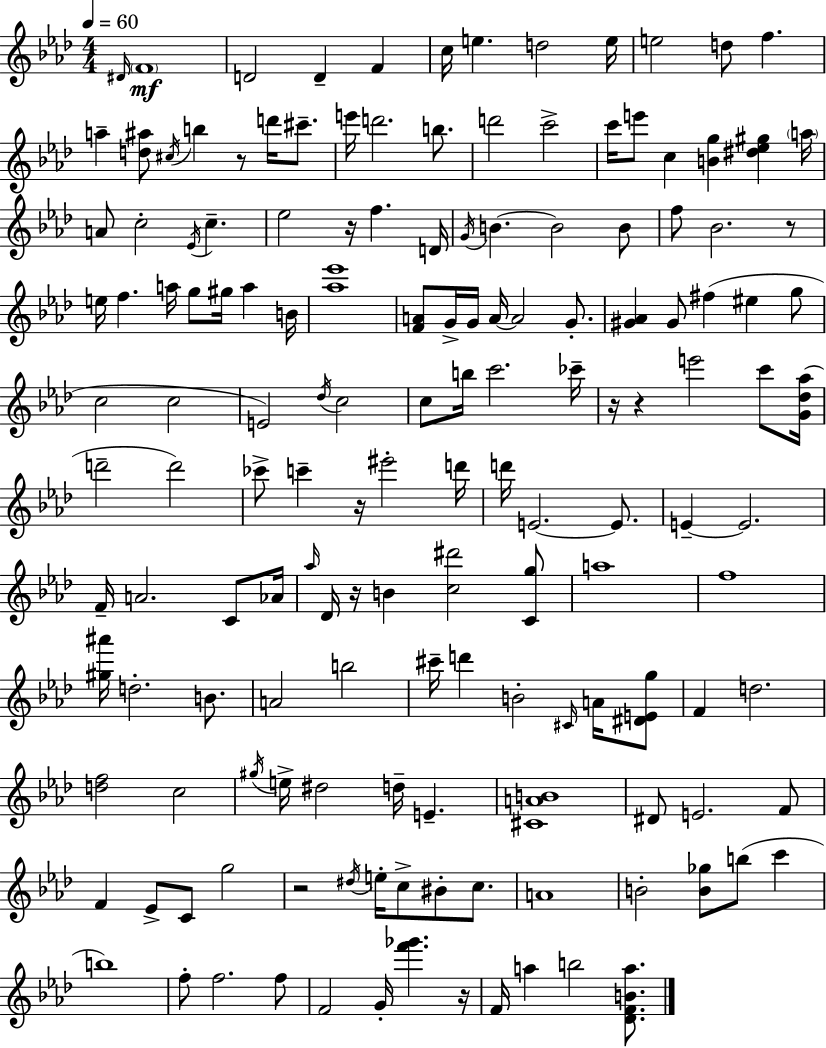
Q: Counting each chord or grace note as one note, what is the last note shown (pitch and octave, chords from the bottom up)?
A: [Db4,F4,B4,A5]